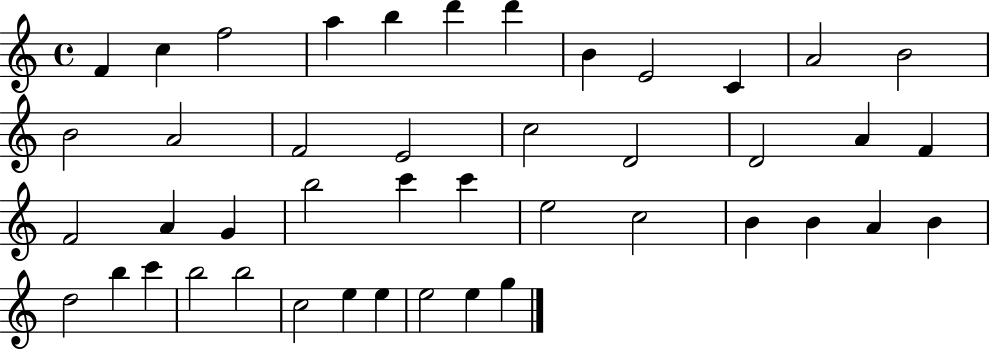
X:1
T:
M:C
L:1/8
K:C
F2 c2 f4 | a2 b2 d'2 d'2 | B2 E4 C2 | A4 B4 |
B4 A4 | F4 E4 | c4 D4 | D4 A2 F2 |
F4 A2 G2 | b4 c'2 c'2 | e4 c4 | B2 B2 A2 B2 |
d4 b2 c'2 | b4 b4 | c4 e2 e2 | e4 e2 g2 |]